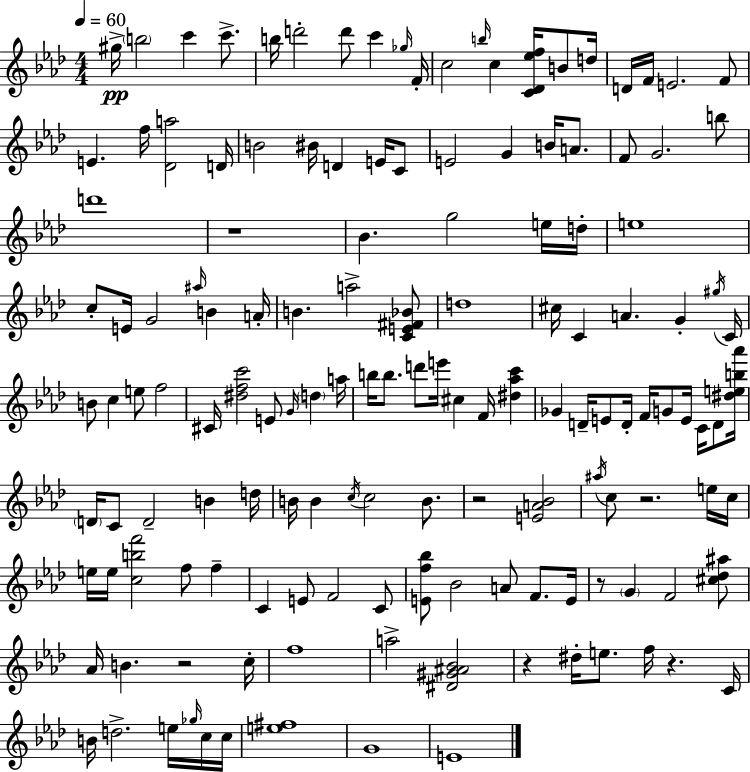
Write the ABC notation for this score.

X:1
T:
M:4/4
L:1/8
Q:1/4=60
K:Ab
!pp!!accent!^g/2 =b4 c'2 !accent!c'3/2 | =b/2 .=d'4 =d' c'2 {_g/2} .F/2 | c4 {=b/2} c2 [CDef]/2 =B =d/2 | =D/2 F/2 =E6 F |
=E3 f/2 [D=a]4 =D/2 | =B4 ^B/2 =D2 =E/2 C | =E4 G2 =B/2 =A3/2 | F G6 =b |
=d'8 | z8 | B3 g4 =e/2 .=d/2 | =e8 |
.c =E/2 G4 {^a/2} =B2 .=A/2 | =B3 !accent!=a4 [C=E^F_B] | =d8 | ^c/2 =C2 =A3 .G2 {/^g/2} =C/2 |
=B c2 =e f4 | ^C/2 [^df=c']4 =E {G/2} =d2 =a/2 | =b/2 =b3/2 =d' =e'/2 ^c2 F/2 [^da=c']2 | _G2 !tenuto!=D/2 =E .=D/2 F/2 =G =E/2 C/2 =D [^d=e=ba']/2 |
=D/2 C !tenuto!=D4 =B2 =d/2 | =B/2 =B2 {/c/2} c4 =B3/2 | z4 [=E=AB]4 | {/^a/2} c z6 =e/2 c/2 |
=e/2 =e/2 [c=bf']4 f !tenuto!f2 | C2 =E F4 C | [=Efb] B4 =A F3/2 =E/2 | z G2 F4 [^cd^a] |
A/2 =B3 z4 .c/2 | f8 | !accent!=a4 [^D^G^AB]4 | z2 .^d/2 =e3/2 f/2 z3 C/2 |
=B/2 !accent!=d6 =e/2 {_g/2} c/2 c/2 | [=e^f]8 | G8 | =E8 |]